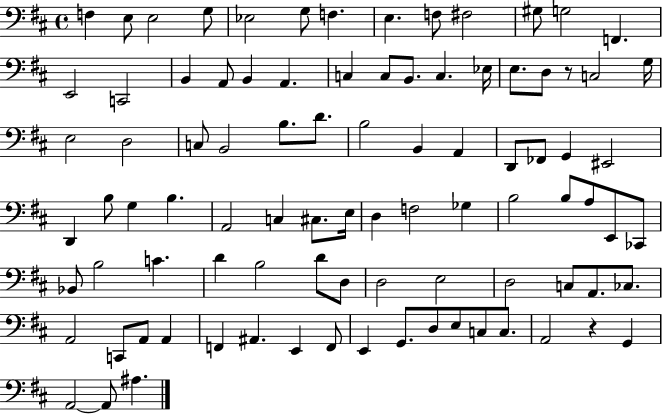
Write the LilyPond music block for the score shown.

{
  \clef bass
  \time 4/4
  \defaultTimeSignature
  \key d \major
  f4 e8 e2 g8 | ees2 g8 f4. | e4. f8 fis2 | gis8 g2 f,4. | \break e,2 c,2 | b,4 a,8 b,4 a,4. | c4 c8 b,8. c4. ees16 | e8. d8 r8 c2 g16 | \break e2 d2 | c8 b,2 b8. d'8. | b2 b,4 a,4 | d,8 fes,8 g,4 eis,2 | \break d,4 b8 g4 b4. | a,2 c4 cis8. e16 | d4 f2 ges4 | b2 b8 a8 e,8 ces,8 | \break bes,8 b2 c'4. | d'4 b2 d'8 d8 | d2 e2 | d2 c8 a,8. ces8. | \break a,2 c,8 a,8 a,4 | f,4 ais,4. e,4 f,8 | e,4 g,8. d8 e8 c8 c8. | a,2 r4 g,4 | \break a,2~ a,8 ais4. | \bar "|."
}